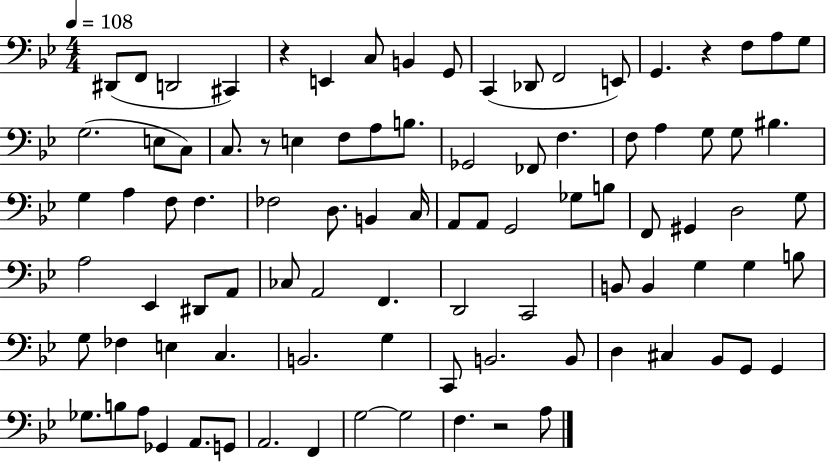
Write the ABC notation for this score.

X:1
T:
M:4/4
L:1/8
Q:1/4=108
K:Bb clef=bass
(^D,, F,, =D,,4 ^C,,2) | z2 =E,,2 C, =B,,2 G,, | (C,,2 _D,, F,,4 =E,,) | G,,3 z2 F, A, G, |
(G,6 =E, C,) | C,3/2 z =E,2 F, A, =B,3/2 | _G,,4 _F,, =F,3 | F, A,2 G, G, ^B,3 |
G,2 A,2 F, F,3 | _F,4 D,3/2 =B,,2 C,/2 | A,, A,, G,,4 _G, =B, | F,, ^G,,2 D,4 =G, |
A,4 E,,2 ^D,, A,, | _C, A,,4 F,,3 | D,,4 C,,4 | =B,, =B,,2 G,2 G,2 =B, |
G, _F,2 =E,2 C,3 | =B,,6 G,2 | C,, =B,,6 =B,, | D,2 ^C,2 B,, G,, G,,2 |
_G,3/2 =B, A, _G,,2 A,,3/2 =G,, | A,,6 F,,2 | G,4- G,4 | F,3 z4 A, |]